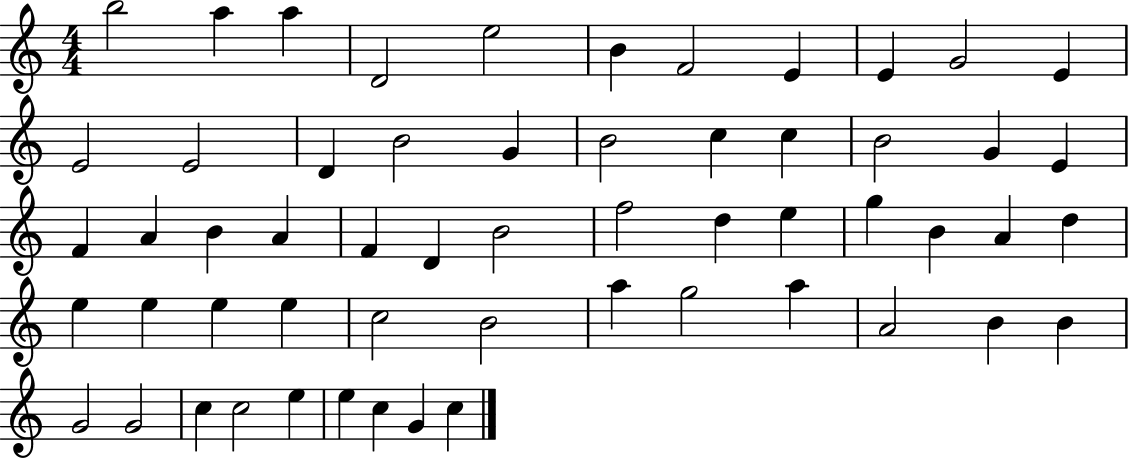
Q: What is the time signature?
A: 4/4